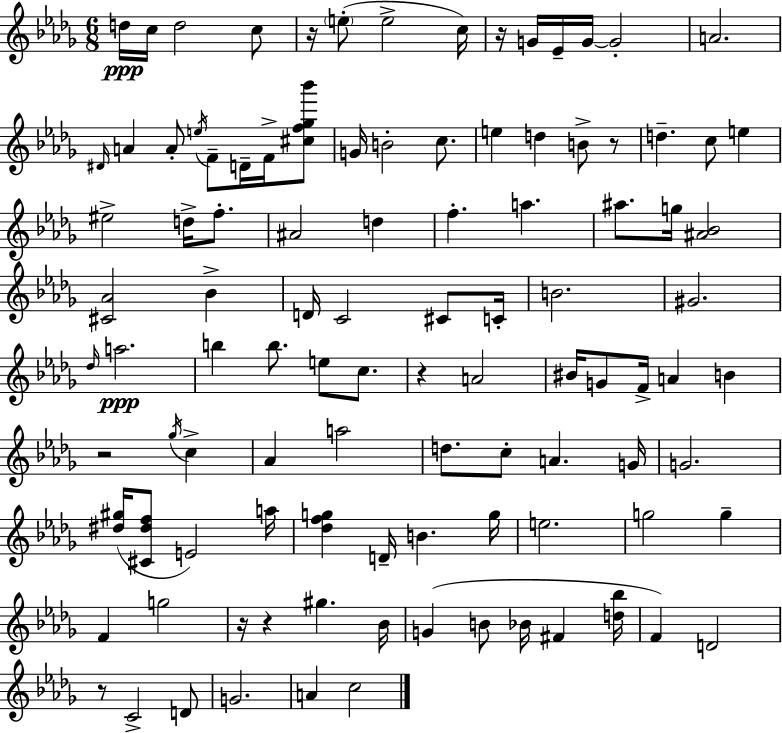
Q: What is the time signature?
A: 6/8